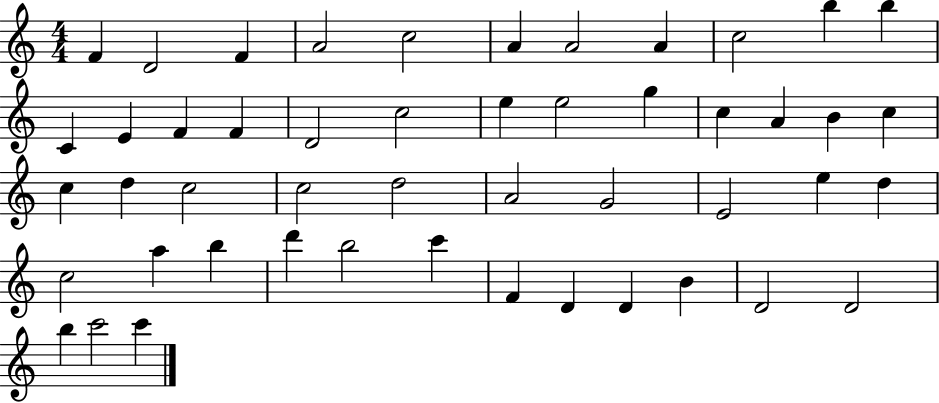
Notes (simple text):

F4/q D4/h F4/q A4/h C5/h A4/q A4/h A4/q C5/h B5/q B5/q C4/q E4/q F4/q F4/q D4/h C5/h E5/q E5/h G5/q C5/q A4/q B4/q C5/q C5/q D5/q C5/h C5/h D5/h A4/h G4/h E4/h E5/q D5/q C5/h A5/q B5/q D6/q B5/h C6/q F4/q D4/q D4/q B4/q D4/h D4/h B5/q C6/h C6/q